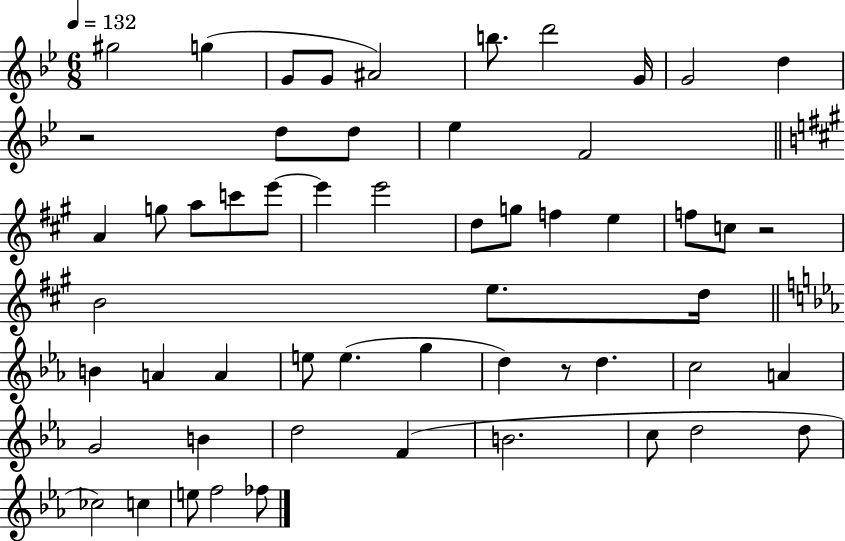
{
  \clef treble
  \numericTimeSignature
  \time 6/8
  \key bes \major
  \tempo 4 = 132
  gis''2 g''4( | g'8 g'8 ais'2) | b''8. d'''2 g'16 | g'2 d''4 | \break r2 d''8 d''8 | ees''4 f'2 | \bar "||" \break \key a \major a'4 g''8 a''8 c'''8 e'''8~ | e'''4 e'''2 | d''8 g''8 f''4 e''4 | f''8 c''8 r2 | \break b'2 e''8. d''16 | \bar "||" \break \key ees \major b'4 a'4 a'4 | e''8 e''4.( g''4 | d''4) r8 d''4. | c''2 a'4 | \break g'2 b'4 | d''2 f'4( | b'2. | c''8 d''2 d''8 | \break ces''2) c''4 | e''8 f''2 fes''8 | \bar "|."
}